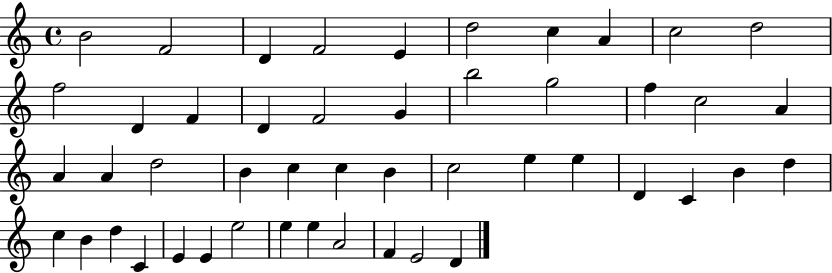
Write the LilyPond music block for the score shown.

{
  \clef treble
  \time 4/4
  \defaultTimeSignature
  \key c \major
  b'2 f'2 | d'4 f'2 e'4 | d''2 c''4 a'4 | c''2 d''2 | \break f''2 d'4 f'4 | d'4 f'2 g'4 | b''2 g''2 | f''4 c''2 a'4 | \break a'4 a'4 d''2 | b'4 c''4 c''4 b'4 | c''2 e''4 e''4 | d'4 c'4 b'4 d''4 | \break c''4 b'4 d''4 c'4 | e'4 e'4 e''2 | e''4 e''4 a'2 | f'4 e'2 d'4 | \break \bar "|."
}